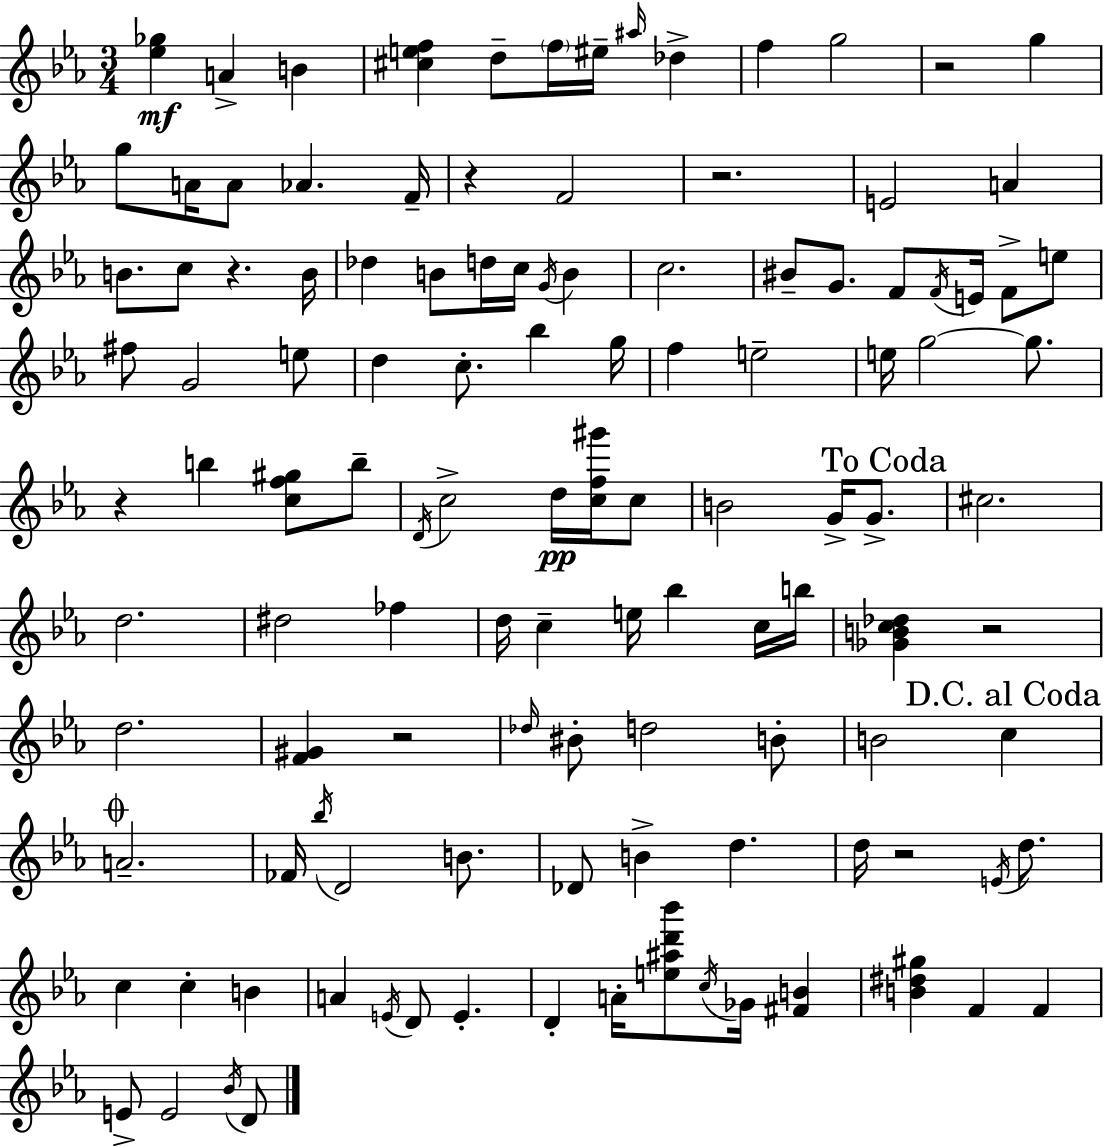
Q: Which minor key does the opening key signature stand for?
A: C minor